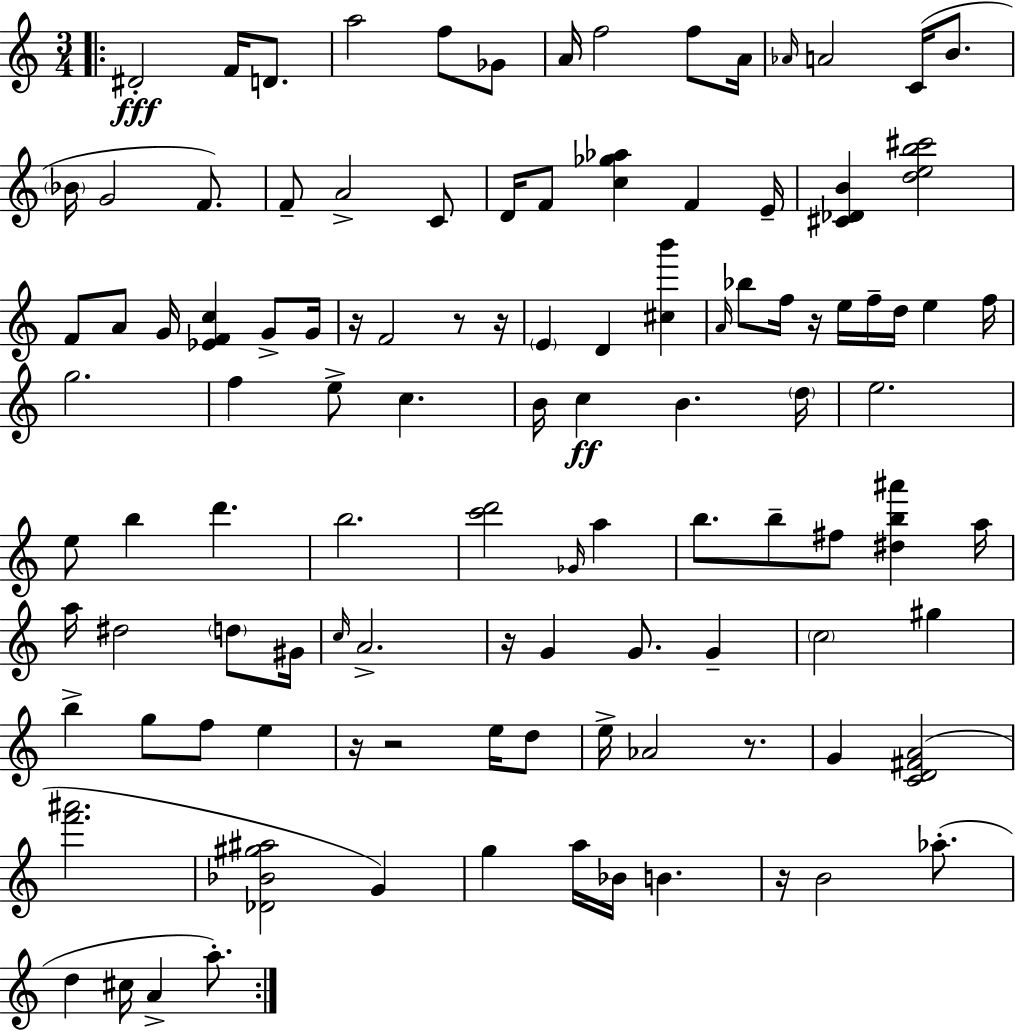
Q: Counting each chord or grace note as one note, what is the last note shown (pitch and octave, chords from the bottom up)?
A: A5